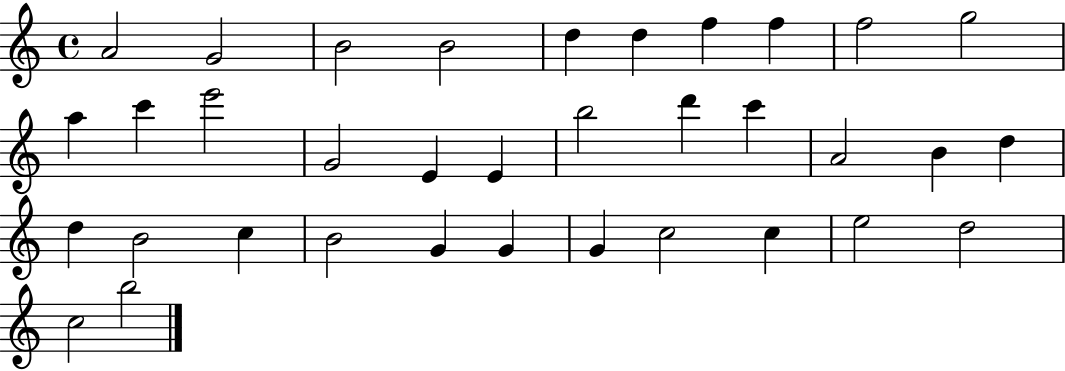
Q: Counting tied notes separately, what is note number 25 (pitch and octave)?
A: C5